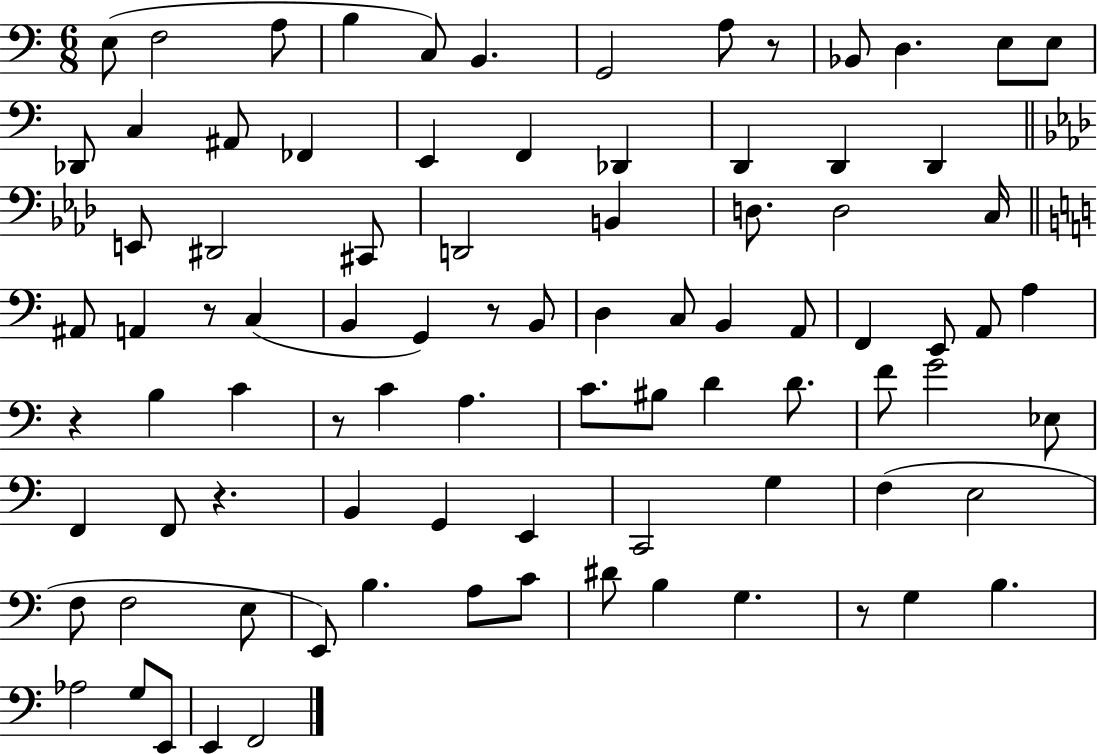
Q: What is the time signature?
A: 6/8